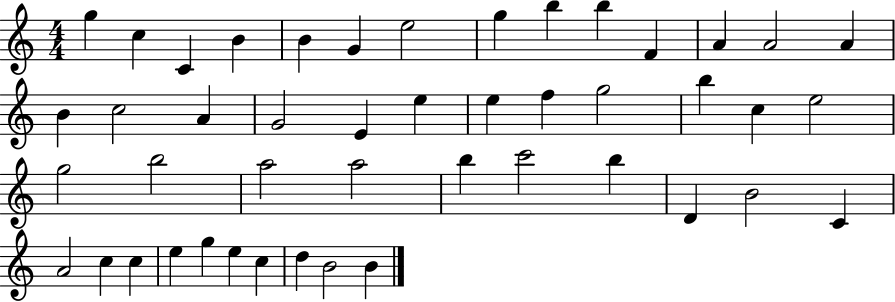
{
  \clef treble
  \numericTimeSignature
  \time 4/4
  \key c \major
  g''4 c''4 c'4 b'4 | b'4 g'4 e''2 | g''4 b''4 b''4 f'4 | a'4 a'2 a'4 | \break b'4 c''2 a'4 | g'2 e'4 e''4 | e''4 f''4 g''2 | b''4 c''4 e''2 | \break g''2 b''2 | a''2 a''2 | b''4 c'''2 b''4 | d'4 b'2 c'4 | \break a'2 c''4 c''4 | e''4 g''4 e''4 c''4 | d''4 b'2 b'4 | \bar "|."
}